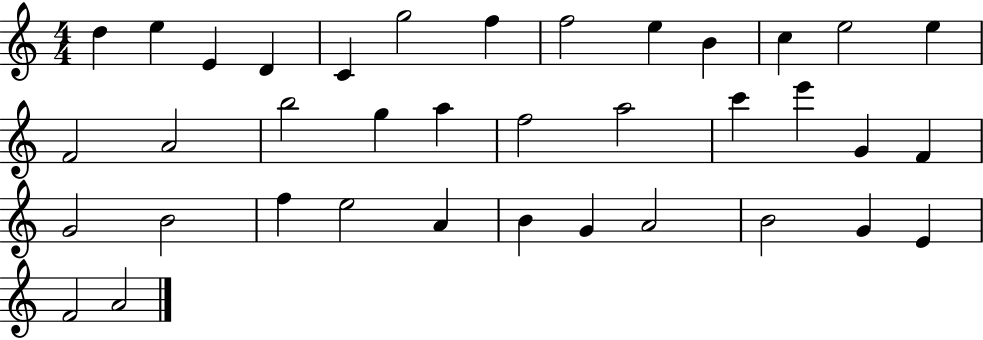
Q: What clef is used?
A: treble